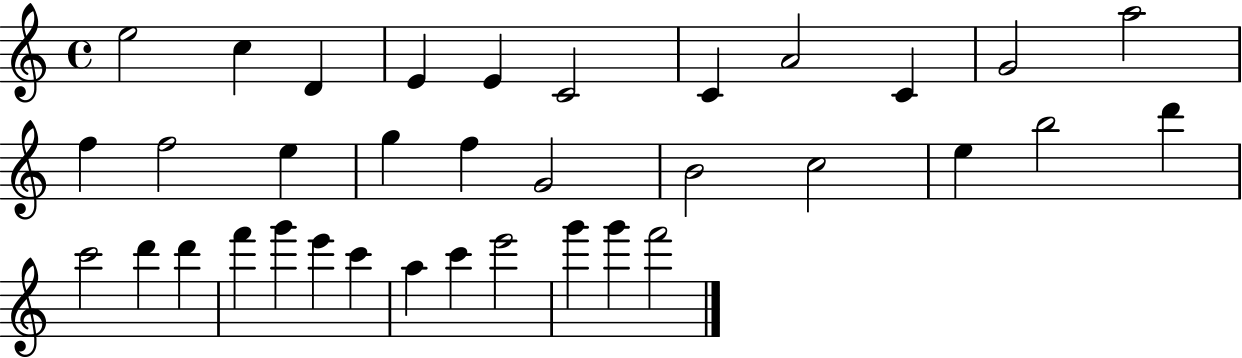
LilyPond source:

{
  \clef treble
  \time 4/4
  \defaultTimeSignature
  \key c \major
  e''2 c''4 d'4 | e'4 e'4 c'2 | c'4 a'2 c'4 | g'2 a''2 | \break f''4 f''2 e''4 | g''4 f''4 g'2 | b'2 c''2 | e''4 b''2 d'''4 | \break c'''2 d'''4 d'''4 | f'''4 g'''4 e'''4 c'''4 | a''4 c'''4 e'''2 | g'''4 g'''4 f'''2 | \break \bar "|."
}